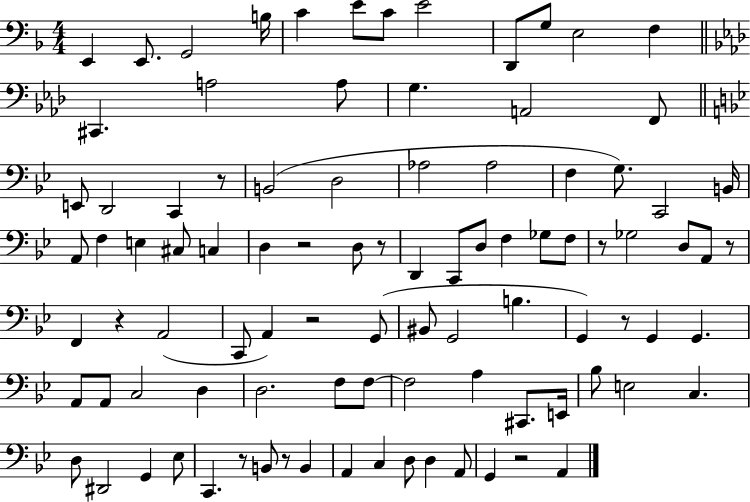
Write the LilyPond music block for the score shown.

{
  \clef bass
  \numericTimeSignature
  \time 4/4
  \key f \major
  e,4 e,8. g,2 b16 | c'4 e'8 c'8 e'2 | d,8 g8 e2 f4 | \bar "||" \break \key aes \major cis,4. a2 a8 | g4. a,2 f,8 | \bar "||" \break \key bes \major e,8 d,2 c,4 r8 | b,2( d2 | aes2 aes2 | f4 g8.) c,2 b,16 | \break a,8 f4 e4 cis8 c4 | d4 r2 d8 r8 | d,4 c,8 d8 f4 ges8 f8 | r8 ges2 d8 a,8 r8 | \break f,4 r4 a,2( | c,8 a,4) r2 g,8( | bis,8 g,2 b4. | g,4) r8 g,4 g,4. | \break a,8 a,8 c2 d4 | d2. f8 f8~ | f2 a4 cis,8. e,16 | bes8 e2 c4. | \break d8 dis,2 g,4 ees8 | c,4. r8 b,8 r8 b,4 | a,4 c4 d8 d4 a,8 | g,4 r2 a,4 | \break \bar "|."
}